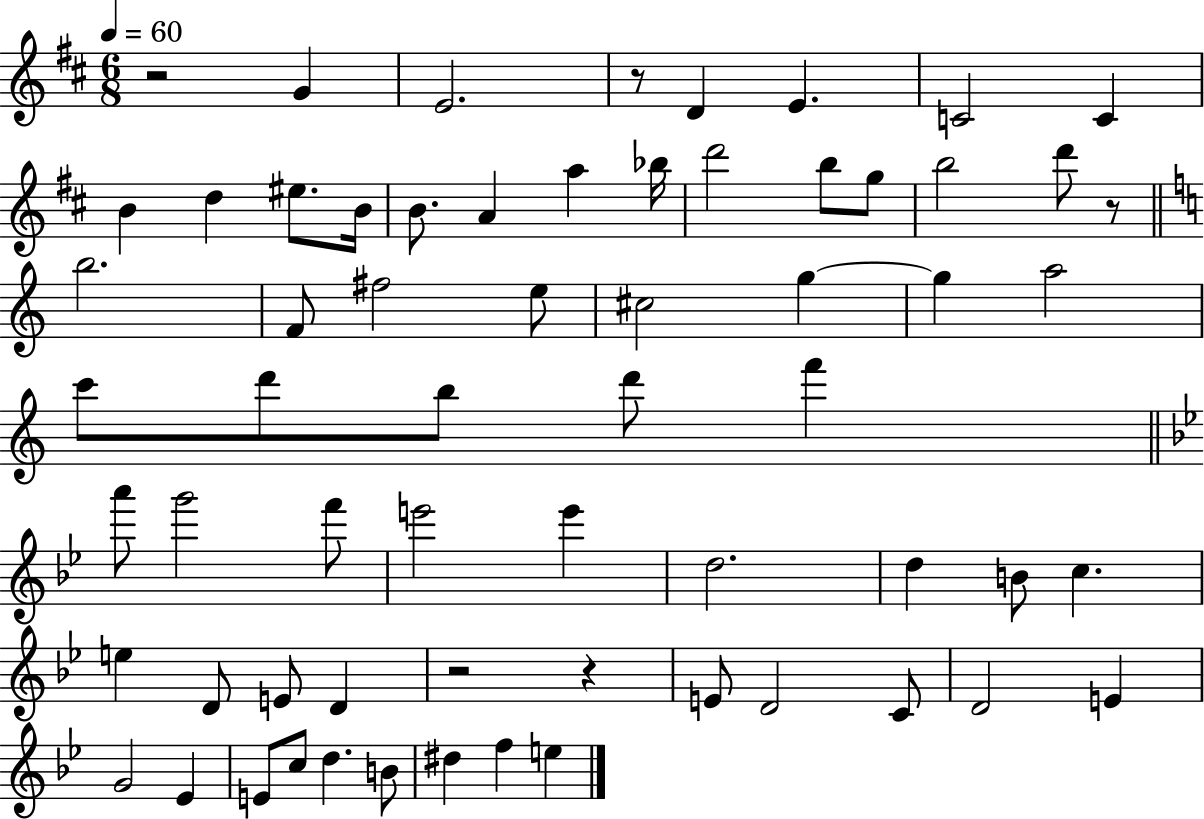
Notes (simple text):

R/h G4/q E4/h. R/e D4/q E4/q. C4/h C4/q B4/q D5/q E#5/e. B4/s B4/e. A4/q A5/q Bb5/s D6/h B5/e G5/e B5/h D6/e R/e B5/h. F4/e F#5/h E5/e C#5/h G5/q G5/q A5/h C6/e D6/e B5/e D6/e F6/q A6/e G6/h F6/e E6/h E6/q D5/h. D5/q B4/e C5/q. E5/q D4/e E4/e D4/q R/h R/q E4/e D4/h C4/e D4/h E4/q G4/h Eb4/q E4/e C5/e D5/q. B4/e D#5/q F5/q E5/q